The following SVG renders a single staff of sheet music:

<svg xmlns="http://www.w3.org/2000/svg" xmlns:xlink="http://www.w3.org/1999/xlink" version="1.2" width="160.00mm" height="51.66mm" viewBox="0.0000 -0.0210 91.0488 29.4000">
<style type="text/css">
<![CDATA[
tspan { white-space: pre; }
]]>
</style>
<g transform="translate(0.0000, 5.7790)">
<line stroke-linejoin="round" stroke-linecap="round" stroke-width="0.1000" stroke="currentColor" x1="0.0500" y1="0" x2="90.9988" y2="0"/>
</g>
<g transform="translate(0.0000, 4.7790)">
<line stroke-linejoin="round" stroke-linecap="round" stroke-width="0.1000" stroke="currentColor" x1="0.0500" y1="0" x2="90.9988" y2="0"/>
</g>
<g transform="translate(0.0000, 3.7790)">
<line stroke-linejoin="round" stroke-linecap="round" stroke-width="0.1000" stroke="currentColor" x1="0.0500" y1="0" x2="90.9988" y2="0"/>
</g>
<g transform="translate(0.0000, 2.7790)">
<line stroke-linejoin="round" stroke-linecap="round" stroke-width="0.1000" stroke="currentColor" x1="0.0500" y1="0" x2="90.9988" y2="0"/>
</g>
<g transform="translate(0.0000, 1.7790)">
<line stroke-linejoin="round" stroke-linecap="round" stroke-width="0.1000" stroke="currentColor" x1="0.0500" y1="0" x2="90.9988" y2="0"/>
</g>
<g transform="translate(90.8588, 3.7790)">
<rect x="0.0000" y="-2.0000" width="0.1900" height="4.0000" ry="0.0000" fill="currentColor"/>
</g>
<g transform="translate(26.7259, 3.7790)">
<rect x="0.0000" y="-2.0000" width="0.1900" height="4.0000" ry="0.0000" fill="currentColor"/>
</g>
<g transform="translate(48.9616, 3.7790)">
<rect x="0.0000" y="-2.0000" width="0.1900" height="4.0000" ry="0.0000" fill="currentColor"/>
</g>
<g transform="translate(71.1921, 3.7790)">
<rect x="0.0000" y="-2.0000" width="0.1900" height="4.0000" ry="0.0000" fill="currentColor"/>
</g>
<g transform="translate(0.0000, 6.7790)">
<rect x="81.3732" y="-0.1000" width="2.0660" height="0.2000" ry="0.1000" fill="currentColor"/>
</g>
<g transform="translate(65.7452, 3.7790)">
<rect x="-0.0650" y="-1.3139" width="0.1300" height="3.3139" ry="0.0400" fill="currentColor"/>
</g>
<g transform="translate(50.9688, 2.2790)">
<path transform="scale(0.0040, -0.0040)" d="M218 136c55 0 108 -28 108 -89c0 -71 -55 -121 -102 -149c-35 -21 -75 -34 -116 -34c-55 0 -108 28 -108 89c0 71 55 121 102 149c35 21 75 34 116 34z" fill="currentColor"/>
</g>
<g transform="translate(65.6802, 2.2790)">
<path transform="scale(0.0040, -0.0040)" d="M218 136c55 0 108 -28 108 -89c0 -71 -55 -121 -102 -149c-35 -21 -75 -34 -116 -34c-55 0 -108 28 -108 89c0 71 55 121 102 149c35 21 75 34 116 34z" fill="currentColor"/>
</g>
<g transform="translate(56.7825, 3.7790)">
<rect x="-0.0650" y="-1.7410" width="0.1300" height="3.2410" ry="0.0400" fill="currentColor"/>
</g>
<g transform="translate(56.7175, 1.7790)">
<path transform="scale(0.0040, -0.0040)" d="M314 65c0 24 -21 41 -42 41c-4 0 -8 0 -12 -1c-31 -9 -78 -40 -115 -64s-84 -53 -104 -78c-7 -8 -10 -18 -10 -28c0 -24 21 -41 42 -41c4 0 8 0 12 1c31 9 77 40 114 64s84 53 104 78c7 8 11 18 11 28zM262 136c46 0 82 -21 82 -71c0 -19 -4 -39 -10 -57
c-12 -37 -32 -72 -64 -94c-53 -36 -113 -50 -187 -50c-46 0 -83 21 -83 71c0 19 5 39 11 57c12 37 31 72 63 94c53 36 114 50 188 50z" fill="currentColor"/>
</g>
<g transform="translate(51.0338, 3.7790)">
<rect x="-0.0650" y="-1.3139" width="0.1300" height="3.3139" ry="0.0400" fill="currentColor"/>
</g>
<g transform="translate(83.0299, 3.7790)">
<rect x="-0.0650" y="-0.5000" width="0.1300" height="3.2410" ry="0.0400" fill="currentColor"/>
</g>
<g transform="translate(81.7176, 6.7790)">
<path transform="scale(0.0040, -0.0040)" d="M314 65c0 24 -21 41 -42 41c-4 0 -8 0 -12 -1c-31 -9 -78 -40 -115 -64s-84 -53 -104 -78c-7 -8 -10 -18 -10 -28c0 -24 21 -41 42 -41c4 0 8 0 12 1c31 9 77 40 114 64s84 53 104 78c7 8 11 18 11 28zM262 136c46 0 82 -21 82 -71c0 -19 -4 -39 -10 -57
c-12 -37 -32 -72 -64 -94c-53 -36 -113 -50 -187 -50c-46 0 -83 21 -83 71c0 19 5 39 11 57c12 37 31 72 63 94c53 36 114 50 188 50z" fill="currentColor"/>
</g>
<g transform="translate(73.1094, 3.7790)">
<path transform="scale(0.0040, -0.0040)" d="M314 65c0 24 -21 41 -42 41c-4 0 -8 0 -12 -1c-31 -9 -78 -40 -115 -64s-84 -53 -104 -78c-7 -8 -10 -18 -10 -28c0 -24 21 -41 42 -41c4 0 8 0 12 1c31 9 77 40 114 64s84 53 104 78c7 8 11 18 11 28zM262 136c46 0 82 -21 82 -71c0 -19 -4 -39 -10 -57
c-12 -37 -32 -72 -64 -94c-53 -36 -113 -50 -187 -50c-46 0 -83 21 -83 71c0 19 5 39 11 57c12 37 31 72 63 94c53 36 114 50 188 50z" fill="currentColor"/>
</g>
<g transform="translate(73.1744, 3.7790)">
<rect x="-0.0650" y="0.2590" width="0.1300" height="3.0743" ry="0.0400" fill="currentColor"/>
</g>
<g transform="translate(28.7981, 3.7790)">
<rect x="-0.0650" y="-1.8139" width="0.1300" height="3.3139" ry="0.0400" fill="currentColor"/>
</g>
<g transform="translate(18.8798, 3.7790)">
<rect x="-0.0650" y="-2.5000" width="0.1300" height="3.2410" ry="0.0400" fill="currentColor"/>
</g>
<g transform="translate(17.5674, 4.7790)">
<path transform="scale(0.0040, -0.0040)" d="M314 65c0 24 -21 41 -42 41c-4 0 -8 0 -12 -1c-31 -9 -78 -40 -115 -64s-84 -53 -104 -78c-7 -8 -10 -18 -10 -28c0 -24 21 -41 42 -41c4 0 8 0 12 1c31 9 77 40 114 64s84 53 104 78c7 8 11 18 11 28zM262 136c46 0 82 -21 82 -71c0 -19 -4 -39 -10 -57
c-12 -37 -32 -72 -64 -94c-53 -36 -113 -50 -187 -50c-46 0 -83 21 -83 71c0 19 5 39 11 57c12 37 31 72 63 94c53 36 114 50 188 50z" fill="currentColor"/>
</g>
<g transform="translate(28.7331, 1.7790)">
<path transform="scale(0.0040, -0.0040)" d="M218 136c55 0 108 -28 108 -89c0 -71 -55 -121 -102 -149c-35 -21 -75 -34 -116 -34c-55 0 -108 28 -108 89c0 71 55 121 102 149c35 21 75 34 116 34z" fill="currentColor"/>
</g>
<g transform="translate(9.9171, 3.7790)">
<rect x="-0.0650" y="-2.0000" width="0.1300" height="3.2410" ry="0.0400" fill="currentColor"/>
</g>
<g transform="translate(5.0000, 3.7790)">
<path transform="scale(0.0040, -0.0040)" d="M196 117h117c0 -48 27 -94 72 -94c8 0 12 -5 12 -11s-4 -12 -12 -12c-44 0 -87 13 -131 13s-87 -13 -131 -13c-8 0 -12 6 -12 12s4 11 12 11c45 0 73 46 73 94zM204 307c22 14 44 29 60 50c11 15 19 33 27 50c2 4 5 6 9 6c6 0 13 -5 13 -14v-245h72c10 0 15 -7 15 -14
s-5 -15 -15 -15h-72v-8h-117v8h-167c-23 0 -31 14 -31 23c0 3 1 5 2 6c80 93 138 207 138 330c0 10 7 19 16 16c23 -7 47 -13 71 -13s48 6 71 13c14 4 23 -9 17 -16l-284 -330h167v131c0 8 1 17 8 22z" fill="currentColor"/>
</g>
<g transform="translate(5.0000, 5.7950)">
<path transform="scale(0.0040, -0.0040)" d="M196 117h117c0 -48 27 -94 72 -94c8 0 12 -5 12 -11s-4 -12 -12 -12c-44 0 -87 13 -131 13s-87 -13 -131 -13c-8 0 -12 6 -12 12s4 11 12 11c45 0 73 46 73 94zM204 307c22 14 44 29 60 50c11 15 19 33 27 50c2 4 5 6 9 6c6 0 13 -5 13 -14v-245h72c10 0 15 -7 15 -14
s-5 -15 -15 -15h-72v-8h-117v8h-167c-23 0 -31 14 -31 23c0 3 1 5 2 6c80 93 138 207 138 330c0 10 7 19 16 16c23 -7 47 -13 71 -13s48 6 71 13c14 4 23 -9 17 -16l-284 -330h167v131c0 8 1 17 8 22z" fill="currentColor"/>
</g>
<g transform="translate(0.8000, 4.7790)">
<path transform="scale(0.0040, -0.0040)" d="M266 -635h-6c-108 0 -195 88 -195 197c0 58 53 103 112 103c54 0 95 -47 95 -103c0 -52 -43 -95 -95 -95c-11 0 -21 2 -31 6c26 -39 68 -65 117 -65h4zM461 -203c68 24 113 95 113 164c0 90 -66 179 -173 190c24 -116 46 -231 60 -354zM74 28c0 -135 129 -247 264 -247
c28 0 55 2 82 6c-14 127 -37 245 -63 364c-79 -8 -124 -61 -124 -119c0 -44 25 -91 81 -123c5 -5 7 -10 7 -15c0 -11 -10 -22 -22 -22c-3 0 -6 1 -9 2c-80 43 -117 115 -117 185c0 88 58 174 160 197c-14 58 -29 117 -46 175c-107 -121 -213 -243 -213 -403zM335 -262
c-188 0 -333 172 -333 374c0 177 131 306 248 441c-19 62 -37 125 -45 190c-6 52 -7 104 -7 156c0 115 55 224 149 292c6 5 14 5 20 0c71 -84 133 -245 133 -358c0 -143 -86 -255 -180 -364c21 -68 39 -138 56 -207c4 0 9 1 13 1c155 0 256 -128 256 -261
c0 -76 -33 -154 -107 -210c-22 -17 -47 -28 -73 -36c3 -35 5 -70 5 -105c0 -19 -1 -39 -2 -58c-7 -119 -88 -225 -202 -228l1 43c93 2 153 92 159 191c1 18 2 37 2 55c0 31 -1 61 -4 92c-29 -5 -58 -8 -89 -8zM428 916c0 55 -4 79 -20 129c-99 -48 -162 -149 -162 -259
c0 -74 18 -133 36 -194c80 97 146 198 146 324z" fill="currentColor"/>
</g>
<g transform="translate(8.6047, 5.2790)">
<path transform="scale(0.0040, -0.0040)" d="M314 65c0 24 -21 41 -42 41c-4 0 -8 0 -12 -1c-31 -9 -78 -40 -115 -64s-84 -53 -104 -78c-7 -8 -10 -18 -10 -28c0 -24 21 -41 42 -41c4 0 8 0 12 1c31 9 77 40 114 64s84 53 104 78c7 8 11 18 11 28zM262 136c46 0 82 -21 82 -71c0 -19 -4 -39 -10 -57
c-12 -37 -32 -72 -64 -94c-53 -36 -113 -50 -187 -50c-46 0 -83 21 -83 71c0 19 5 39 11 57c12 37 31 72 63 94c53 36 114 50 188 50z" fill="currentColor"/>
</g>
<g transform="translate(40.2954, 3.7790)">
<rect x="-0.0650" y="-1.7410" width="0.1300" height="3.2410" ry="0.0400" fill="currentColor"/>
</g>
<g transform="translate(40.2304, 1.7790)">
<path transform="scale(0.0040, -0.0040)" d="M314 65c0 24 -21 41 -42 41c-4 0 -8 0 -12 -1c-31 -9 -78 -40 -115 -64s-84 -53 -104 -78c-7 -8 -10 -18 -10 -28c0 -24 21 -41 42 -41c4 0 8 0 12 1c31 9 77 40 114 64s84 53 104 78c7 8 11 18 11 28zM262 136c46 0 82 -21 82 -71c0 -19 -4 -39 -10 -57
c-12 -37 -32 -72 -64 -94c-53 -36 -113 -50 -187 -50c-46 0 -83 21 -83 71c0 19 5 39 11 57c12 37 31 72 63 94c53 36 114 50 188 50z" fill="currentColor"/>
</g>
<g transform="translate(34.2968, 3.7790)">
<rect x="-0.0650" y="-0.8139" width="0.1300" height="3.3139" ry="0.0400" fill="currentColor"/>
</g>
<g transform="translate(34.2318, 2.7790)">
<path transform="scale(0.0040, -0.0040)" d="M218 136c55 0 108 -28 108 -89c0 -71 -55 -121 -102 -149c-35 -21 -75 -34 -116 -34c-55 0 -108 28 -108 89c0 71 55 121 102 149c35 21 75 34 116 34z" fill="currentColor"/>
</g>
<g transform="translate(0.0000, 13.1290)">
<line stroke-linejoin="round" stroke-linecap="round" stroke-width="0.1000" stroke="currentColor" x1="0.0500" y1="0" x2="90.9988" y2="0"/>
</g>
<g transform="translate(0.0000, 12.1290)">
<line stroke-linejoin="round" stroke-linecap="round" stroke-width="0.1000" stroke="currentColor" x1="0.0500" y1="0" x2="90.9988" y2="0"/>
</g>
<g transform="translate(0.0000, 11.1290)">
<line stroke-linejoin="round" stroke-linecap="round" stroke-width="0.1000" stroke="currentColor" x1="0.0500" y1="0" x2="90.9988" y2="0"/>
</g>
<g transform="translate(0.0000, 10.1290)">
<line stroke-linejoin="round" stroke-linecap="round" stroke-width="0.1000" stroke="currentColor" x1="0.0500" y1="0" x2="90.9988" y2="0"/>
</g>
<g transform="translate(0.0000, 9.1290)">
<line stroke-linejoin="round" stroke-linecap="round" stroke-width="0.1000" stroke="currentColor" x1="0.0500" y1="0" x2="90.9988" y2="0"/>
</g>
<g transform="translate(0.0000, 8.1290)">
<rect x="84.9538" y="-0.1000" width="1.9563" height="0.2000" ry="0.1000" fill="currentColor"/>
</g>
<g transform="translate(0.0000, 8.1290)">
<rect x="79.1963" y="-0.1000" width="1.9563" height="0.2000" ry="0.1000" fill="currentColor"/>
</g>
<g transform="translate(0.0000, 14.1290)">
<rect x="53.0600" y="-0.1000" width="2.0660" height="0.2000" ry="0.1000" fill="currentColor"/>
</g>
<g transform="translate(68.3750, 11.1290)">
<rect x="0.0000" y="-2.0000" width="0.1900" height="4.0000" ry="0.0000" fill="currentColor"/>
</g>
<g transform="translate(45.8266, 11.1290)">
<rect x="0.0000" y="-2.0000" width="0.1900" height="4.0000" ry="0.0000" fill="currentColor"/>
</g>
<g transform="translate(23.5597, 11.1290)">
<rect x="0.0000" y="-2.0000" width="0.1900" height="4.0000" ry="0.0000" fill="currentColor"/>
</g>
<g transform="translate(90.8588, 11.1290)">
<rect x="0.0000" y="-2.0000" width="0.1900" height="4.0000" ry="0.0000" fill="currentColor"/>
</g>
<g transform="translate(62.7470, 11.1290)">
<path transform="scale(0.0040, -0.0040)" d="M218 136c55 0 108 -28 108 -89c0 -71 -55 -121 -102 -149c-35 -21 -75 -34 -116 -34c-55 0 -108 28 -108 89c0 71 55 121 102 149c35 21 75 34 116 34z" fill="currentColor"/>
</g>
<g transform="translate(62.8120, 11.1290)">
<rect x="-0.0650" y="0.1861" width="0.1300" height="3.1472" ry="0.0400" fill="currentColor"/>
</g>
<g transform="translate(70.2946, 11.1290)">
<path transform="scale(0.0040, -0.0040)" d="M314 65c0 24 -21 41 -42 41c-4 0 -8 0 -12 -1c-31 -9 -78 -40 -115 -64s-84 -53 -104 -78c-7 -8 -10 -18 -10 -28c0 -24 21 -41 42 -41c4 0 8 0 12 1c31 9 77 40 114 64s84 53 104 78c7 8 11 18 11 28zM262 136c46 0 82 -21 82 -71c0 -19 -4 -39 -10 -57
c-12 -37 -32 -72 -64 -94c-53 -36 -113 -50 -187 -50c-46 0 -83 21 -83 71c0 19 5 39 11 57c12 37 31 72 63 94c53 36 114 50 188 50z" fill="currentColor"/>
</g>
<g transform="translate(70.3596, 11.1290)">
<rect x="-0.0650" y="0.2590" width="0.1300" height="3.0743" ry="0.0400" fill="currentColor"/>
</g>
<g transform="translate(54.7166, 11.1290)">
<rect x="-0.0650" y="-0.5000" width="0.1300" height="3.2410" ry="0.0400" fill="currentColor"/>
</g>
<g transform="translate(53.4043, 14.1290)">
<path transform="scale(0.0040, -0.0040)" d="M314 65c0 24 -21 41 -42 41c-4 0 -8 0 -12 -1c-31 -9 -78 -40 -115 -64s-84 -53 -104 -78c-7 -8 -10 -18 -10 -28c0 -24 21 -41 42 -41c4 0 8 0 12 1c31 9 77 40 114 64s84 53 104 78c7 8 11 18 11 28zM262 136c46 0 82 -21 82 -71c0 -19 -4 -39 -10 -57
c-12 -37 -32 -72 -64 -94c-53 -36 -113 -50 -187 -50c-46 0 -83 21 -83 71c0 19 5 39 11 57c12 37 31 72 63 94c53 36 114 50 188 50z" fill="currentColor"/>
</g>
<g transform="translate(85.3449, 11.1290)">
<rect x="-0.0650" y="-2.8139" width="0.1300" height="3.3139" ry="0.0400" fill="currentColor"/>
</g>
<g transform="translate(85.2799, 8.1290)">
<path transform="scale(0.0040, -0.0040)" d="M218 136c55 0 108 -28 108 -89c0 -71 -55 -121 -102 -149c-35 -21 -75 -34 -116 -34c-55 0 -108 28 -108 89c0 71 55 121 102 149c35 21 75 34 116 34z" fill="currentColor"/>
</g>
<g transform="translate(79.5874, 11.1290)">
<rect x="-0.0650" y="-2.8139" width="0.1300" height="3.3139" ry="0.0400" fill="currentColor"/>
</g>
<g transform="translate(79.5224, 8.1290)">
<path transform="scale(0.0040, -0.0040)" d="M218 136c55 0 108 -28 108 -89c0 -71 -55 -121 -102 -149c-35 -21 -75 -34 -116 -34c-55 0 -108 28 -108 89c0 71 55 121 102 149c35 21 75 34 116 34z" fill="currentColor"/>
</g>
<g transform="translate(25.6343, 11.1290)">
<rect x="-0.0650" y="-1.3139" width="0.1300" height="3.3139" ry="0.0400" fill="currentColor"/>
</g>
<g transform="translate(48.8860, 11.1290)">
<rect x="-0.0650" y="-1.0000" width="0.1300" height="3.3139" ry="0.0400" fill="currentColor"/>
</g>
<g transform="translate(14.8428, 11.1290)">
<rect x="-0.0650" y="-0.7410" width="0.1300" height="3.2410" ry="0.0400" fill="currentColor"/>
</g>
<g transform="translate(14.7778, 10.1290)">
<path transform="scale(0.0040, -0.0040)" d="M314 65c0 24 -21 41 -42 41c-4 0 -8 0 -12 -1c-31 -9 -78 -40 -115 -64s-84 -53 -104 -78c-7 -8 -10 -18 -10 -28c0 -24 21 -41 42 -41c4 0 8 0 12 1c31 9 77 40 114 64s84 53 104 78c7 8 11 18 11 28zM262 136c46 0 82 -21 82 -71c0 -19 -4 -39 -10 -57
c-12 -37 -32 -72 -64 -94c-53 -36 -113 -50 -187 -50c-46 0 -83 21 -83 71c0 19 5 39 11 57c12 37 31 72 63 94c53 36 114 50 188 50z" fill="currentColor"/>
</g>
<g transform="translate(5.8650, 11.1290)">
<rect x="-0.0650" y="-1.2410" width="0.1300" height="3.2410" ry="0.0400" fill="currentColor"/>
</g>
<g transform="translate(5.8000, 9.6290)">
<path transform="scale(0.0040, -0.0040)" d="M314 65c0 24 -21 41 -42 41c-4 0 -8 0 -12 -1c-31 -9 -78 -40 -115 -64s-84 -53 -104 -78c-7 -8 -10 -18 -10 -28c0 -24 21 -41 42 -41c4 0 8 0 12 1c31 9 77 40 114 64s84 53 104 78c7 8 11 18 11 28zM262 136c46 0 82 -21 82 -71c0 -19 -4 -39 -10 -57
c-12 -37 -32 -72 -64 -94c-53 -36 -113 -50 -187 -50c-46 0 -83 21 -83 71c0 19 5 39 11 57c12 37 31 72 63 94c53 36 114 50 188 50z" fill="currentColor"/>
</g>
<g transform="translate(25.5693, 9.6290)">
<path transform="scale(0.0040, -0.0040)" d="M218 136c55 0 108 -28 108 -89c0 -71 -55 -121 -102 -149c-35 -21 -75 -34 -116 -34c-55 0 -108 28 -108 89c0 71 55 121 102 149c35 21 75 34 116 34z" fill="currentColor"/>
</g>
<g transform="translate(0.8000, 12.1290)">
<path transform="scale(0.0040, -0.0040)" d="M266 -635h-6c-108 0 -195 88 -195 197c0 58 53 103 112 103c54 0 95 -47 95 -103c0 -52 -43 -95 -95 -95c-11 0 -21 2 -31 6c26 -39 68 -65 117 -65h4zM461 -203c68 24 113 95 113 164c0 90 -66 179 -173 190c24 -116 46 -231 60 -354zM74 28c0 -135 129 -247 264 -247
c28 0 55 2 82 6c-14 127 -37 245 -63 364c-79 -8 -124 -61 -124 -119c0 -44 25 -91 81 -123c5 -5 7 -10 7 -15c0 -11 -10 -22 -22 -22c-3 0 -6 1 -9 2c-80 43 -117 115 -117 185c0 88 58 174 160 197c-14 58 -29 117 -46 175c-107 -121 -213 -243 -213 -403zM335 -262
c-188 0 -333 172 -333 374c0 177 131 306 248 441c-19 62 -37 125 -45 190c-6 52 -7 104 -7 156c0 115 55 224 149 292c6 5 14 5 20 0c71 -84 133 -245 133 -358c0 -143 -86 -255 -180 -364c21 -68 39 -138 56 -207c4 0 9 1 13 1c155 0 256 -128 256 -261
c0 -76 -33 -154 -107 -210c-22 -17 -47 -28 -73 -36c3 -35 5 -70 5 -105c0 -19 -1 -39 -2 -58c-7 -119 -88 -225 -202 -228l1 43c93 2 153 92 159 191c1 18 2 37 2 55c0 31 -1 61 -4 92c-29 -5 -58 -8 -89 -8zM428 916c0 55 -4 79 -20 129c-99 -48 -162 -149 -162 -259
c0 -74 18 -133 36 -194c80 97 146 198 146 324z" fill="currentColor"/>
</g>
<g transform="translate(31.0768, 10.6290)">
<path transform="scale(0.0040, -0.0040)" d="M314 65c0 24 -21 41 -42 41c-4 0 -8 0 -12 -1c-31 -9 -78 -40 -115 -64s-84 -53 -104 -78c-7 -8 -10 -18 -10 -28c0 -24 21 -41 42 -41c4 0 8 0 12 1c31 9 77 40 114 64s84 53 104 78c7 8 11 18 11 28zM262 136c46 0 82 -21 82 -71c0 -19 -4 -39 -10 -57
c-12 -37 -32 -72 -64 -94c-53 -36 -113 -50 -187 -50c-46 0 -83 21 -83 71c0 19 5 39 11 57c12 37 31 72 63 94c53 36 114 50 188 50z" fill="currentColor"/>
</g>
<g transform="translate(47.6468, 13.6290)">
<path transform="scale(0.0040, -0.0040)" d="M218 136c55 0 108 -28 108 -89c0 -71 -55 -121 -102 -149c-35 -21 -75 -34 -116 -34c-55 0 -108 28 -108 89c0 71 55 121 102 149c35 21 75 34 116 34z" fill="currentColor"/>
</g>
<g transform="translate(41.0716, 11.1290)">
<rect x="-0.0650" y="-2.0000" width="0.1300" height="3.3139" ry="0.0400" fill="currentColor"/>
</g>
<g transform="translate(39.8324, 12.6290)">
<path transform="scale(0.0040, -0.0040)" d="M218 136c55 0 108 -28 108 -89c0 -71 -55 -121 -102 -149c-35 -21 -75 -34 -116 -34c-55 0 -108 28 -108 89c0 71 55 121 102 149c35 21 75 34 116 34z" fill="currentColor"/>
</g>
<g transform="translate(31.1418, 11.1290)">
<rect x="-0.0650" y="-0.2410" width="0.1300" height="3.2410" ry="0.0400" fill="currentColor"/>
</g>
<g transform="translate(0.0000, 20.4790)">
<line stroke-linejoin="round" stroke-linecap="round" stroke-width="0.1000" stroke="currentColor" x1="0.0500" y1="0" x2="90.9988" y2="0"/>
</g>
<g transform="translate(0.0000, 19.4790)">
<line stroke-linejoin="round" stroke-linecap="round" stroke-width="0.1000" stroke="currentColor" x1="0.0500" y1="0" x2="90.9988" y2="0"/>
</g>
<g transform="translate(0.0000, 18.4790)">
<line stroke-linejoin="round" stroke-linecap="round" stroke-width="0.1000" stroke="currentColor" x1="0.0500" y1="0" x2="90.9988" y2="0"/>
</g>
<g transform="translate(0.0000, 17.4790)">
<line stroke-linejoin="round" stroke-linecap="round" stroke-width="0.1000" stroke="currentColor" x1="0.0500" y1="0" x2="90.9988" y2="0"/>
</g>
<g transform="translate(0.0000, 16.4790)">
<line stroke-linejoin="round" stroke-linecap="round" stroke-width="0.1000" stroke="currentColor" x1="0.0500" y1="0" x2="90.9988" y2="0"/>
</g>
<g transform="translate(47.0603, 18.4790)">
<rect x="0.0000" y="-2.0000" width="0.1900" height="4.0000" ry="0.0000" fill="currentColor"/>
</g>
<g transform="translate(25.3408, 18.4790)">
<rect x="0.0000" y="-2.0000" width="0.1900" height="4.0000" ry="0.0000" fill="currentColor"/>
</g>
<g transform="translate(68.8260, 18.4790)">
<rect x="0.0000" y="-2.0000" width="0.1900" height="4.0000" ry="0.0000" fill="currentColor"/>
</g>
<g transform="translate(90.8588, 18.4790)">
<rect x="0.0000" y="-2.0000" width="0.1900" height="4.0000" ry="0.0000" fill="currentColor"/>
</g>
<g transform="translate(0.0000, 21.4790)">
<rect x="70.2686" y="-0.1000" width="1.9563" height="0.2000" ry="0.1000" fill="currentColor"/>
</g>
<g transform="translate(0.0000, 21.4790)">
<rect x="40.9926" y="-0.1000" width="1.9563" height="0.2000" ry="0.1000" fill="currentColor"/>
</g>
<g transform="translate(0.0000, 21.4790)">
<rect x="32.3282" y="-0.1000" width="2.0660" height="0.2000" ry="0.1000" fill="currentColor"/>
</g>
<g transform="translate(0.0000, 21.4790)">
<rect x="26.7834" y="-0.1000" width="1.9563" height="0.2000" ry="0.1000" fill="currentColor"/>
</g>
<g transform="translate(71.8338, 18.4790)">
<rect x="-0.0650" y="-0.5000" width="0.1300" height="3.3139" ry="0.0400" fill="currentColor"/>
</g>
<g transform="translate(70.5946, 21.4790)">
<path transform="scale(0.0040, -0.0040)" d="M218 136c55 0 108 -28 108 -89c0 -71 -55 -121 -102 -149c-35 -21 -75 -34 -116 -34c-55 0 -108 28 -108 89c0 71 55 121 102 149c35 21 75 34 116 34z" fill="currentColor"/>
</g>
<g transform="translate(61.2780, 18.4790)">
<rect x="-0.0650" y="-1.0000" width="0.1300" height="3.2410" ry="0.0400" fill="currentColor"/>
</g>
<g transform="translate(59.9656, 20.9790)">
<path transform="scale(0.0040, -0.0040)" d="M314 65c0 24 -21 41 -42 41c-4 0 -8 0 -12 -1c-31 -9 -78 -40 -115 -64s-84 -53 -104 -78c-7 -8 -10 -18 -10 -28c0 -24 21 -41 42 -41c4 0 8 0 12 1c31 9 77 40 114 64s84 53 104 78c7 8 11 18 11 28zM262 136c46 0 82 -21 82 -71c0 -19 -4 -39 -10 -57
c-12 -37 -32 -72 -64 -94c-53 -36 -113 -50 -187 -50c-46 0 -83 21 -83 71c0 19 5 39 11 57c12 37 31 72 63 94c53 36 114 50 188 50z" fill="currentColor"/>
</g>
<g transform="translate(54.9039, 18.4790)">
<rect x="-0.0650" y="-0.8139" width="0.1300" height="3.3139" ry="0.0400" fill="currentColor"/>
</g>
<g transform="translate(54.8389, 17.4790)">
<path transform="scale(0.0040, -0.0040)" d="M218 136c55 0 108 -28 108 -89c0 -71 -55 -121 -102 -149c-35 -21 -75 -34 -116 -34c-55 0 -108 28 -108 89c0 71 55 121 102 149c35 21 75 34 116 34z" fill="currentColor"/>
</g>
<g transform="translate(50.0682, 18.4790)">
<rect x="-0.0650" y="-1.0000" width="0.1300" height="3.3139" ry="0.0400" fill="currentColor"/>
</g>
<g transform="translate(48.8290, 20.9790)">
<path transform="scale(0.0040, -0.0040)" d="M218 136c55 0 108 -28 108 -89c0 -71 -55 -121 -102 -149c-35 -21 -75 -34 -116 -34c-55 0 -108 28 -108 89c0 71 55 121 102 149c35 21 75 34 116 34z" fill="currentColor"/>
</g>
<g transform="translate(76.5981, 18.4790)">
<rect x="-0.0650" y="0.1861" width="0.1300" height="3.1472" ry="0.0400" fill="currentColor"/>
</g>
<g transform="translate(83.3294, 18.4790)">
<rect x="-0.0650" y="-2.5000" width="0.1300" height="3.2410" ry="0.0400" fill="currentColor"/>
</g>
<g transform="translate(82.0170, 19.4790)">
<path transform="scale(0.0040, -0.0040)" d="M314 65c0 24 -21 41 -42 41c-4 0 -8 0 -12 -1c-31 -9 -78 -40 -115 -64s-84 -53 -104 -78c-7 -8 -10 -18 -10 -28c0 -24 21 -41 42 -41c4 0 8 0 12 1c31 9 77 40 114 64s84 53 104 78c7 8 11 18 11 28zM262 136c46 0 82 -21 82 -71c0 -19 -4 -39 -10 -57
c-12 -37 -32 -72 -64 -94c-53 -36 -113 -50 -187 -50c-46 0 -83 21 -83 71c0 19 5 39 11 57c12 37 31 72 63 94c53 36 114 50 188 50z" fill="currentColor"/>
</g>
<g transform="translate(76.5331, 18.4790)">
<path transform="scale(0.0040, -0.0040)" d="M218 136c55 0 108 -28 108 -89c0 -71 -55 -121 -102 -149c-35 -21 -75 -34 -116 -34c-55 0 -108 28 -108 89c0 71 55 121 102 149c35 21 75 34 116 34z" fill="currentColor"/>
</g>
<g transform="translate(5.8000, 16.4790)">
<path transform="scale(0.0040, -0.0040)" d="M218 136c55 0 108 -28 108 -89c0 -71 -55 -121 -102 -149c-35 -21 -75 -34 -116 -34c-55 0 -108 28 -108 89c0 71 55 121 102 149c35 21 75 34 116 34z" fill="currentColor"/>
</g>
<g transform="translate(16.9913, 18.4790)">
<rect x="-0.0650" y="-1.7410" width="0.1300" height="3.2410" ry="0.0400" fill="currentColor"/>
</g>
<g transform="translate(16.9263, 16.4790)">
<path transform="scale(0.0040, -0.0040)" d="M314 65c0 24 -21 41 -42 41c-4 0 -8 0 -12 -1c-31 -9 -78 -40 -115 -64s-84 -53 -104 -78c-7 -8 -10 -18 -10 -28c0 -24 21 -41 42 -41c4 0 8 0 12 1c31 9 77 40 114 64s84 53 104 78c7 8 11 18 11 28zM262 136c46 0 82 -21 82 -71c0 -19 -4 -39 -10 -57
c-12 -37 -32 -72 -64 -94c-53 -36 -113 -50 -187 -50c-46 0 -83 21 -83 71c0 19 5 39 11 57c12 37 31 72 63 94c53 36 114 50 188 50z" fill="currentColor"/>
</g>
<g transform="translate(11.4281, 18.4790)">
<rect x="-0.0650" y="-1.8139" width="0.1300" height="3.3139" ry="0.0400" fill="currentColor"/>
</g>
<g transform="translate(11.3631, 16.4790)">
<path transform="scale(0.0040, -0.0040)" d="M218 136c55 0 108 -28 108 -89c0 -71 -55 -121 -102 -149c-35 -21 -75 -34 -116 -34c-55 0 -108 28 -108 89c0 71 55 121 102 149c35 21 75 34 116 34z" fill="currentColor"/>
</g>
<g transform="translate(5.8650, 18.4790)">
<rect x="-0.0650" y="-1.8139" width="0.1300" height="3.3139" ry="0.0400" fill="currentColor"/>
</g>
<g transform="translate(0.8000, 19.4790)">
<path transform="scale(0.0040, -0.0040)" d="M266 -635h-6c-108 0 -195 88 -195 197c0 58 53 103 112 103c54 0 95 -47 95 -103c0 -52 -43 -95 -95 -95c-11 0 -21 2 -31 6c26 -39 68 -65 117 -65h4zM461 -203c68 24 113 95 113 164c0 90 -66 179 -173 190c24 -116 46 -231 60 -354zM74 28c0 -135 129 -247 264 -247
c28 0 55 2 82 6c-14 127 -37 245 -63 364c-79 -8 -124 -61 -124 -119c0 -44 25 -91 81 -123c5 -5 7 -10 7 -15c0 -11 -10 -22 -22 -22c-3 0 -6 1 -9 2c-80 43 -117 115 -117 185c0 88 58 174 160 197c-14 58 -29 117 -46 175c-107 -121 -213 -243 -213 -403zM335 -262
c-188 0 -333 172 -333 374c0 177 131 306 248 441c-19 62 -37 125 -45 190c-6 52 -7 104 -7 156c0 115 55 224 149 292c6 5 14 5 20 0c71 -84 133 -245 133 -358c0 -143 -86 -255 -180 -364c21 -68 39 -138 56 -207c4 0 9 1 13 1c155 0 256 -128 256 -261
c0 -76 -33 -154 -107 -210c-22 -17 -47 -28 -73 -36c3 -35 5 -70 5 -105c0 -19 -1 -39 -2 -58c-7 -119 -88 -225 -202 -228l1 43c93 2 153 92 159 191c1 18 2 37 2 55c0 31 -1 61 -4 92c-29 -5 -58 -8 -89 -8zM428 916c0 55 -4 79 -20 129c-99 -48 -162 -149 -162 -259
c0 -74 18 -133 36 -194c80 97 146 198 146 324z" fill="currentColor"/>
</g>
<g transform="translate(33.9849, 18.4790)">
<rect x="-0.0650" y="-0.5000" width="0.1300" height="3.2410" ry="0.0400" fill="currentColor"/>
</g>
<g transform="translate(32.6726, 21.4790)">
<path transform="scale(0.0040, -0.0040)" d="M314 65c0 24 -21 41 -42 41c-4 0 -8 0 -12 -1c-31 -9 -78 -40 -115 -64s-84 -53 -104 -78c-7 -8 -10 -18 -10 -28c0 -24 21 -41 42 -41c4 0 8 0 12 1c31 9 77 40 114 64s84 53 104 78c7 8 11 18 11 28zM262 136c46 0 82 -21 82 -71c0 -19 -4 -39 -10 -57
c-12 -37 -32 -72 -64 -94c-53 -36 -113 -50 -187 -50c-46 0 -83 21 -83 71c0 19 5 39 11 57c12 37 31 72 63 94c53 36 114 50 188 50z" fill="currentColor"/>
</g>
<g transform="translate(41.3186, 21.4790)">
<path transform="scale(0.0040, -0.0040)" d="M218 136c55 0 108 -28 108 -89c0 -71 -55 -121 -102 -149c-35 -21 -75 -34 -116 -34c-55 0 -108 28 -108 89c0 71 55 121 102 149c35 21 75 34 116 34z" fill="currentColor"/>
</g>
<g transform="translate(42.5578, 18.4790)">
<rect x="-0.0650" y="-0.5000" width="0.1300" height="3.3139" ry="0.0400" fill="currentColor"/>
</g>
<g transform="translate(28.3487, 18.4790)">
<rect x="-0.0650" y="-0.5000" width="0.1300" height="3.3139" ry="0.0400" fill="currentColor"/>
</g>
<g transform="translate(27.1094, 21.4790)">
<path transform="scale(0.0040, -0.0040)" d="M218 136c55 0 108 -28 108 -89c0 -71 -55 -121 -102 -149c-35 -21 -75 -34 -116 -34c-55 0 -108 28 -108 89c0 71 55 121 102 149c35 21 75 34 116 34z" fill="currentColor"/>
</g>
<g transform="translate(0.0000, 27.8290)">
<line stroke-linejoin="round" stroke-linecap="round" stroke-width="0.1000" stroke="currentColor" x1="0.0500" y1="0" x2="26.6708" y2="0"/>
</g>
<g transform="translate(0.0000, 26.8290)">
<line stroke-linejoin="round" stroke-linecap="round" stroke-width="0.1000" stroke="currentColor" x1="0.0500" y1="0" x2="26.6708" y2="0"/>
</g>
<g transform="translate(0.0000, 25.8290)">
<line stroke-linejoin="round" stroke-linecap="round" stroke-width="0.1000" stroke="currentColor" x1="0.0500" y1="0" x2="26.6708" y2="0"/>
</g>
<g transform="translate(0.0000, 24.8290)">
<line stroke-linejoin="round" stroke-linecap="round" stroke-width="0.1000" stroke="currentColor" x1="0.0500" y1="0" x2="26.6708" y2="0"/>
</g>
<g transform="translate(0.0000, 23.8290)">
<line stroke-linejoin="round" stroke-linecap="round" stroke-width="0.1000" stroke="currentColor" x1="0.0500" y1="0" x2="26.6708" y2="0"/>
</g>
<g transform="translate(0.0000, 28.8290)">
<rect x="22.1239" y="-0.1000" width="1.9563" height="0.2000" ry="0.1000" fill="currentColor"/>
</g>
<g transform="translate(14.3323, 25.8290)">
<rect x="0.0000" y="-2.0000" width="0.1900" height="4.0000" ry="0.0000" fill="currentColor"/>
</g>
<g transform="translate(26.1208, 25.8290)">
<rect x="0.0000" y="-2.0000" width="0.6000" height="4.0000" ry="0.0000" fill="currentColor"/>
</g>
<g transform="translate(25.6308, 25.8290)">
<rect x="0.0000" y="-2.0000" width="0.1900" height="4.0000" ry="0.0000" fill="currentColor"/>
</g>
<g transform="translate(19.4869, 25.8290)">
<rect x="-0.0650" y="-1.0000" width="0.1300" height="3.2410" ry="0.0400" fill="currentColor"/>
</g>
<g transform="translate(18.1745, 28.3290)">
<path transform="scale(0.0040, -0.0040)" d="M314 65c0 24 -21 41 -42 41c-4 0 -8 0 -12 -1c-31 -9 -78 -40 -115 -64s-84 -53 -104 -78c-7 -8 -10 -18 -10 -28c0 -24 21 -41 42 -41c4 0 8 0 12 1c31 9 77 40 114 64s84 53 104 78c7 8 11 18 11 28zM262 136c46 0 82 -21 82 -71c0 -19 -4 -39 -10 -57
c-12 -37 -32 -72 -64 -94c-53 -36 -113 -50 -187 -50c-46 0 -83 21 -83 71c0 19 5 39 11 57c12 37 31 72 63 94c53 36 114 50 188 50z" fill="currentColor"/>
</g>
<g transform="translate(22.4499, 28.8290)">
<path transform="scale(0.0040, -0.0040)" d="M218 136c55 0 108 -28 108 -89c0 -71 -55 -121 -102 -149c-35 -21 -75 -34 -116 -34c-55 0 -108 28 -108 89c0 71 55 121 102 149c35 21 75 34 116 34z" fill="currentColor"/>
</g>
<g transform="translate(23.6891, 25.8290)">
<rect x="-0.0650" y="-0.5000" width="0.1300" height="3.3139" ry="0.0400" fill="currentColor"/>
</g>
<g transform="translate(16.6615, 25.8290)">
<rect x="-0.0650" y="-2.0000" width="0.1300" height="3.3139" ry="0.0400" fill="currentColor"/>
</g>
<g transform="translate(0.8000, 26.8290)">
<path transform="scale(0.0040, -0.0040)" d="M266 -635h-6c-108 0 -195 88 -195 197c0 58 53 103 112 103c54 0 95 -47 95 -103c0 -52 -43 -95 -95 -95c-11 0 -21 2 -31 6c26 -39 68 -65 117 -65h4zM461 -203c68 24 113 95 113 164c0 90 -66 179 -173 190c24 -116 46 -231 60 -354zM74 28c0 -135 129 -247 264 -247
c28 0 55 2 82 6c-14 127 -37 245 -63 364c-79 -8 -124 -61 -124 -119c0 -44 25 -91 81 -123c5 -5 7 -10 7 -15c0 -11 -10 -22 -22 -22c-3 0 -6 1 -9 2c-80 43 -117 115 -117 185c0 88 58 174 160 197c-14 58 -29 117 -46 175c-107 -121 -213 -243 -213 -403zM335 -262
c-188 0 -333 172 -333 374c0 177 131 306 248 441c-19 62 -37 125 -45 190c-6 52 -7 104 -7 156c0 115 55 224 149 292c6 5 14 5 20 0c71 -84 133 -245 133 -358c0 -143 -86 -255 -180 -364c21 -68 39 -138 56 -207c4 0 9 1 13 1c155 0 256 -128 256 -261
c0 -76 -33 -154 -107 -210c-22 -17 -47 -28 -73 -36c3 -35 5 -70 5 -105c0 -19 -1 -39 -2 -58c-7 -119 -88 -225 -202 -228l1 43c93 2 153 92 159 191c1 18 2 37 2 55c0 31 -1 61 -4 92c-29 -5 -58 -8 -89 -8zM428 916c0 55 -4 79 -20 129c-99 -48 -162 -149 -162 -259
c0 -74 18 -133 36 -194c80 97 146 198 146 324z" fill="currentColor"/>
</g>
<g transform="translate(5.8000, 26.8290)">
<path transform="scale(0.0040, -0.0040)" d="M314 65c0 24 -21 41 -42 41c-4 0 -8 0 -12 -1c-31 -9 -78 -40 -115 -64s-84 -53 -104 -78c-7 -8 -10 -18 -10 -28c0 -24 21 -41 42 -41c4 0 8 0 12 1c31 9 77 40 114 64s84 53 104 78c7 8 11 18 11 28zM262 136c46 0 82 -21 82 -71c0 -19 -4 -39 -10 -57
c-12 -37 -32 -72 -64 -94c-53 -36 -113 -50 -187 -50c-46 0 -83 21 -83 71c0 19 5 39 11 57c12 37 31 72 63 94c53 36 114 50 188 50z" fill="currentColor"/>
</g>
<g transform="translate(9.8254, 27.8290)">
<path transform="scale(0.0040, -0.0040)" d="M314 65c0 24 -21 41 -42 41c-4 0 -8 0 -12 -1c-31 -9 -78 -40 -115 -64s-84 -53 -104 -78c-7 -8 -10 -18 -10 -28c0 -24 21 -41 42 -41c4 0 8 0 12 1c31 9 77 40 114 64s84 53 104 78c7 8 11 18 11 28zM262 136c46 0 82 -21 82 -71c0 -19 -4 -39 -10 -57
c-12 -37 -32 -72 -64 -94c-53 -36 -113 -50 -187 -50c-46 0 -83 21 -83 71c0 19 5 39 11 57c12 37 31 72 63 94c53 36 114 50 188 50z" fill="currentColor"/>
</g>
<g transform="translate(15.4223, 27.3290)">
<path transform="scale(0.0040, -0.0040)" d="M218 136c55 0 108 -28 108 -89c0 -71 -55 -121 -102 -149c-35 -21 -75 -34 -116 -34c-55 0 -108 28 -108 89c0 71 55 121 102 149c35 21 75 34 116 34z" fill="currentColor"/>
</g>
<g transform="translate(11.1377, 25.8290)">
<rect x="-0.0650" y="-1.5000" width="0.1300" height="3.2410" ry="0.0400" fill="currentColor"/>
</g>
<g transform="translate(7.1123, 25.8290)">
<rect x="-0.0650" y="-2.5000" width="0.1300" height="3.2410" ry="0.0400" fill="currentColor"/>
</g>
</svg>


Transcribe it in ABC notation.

X:1
T:
M:4/4
L:1/8
K:C
F4 G4 | f2 d2 f4 | e2 f4 e2 | B4 C4 |
e4 d4 | e2 c4 F2 | D2 C4 B2 | B4 a2 a2 |
f2 f2 f4 | C2 C4 C2 | D2 d2 D4 | C2 B2 G4 |
G4 E4 | F2 D4 C2 |]